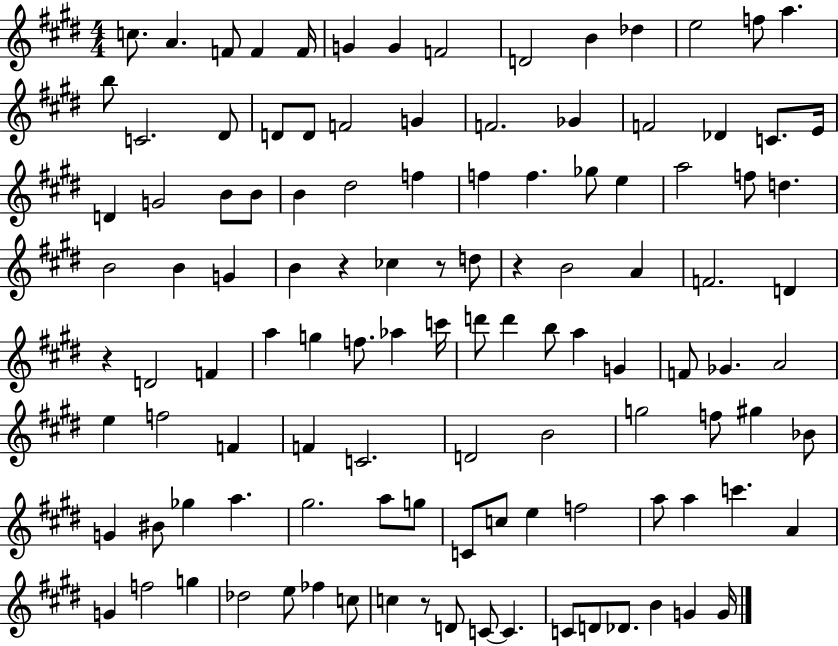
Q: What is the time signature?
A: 4/4